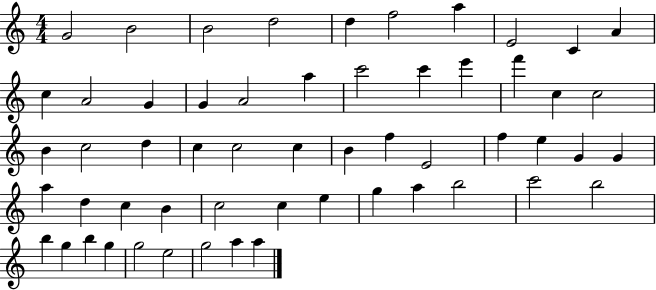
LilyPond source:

{
  \clef treble
  \numericTimeSignature
  \time 4/4
  \key c \major
  g'2 b'2 | b'2 d''2 | d''4 f''2 a''4 | e'2 c'4 a'4 | \break c''4 a'2 g'4 | g'4 a'2 a''4 | c'''2 c'''4 e'''4 | f'''4 c''4 c''2 | \break b'4 c''2 d''4 | c''4 c''2 c''4 | b'4 f''4 e'2 | f''4 e''4 g'4 g'4 | \break a''4 d''4 c''4 b'4 | c''2 c''4 e''4 | g''4 a''4 b''2 | c'''2 b''2 | \break b''4 g''4 b''4 g''4 | g''2 e''2 | g''2 a''4 a''4 | \bar "|."
}